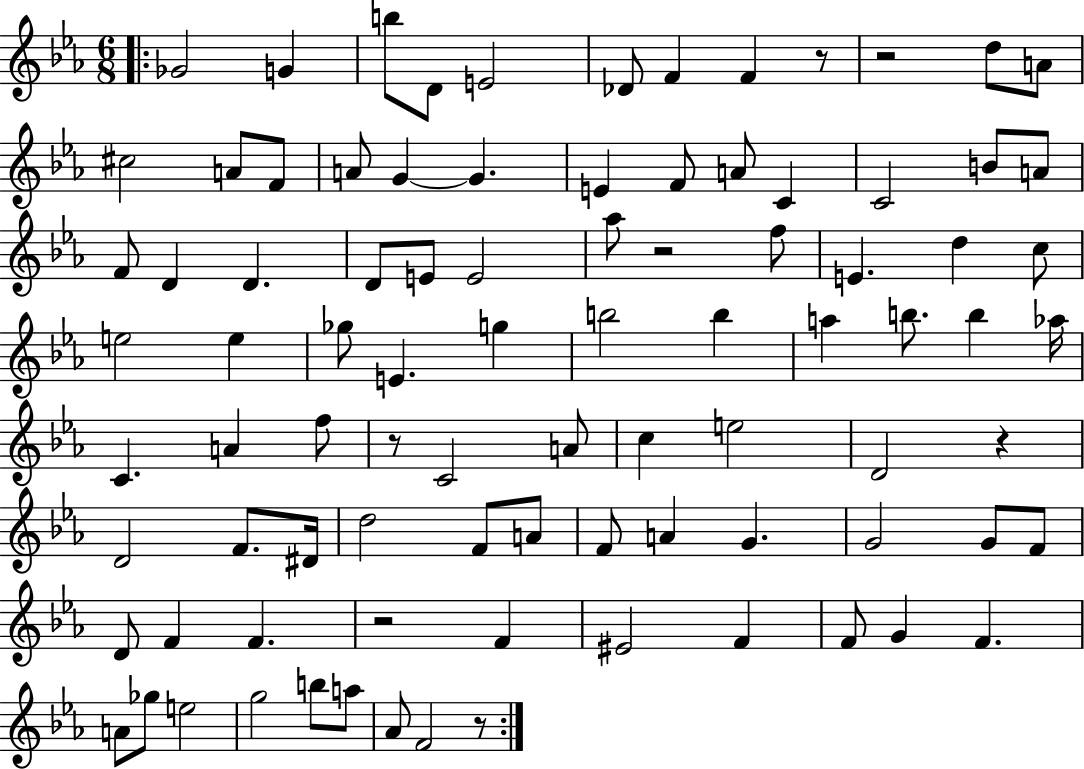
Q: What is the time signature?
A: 6/8